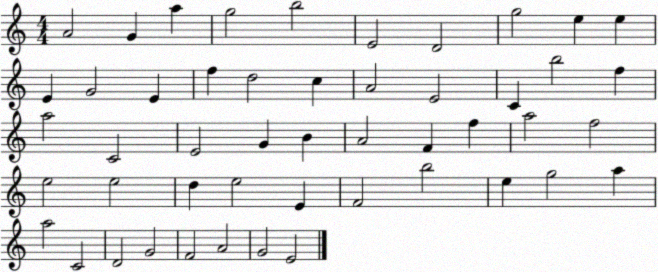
X:1
T:
M:4/4
L:1/8
K:C
A4 G2 a2 | g4 b4 | E4 D4 | g4 e2 e2 |
E2 G4 E2 | f2 d4 c2 | A4 E4 | C2 b4 f2 |
a4 C4 | E4 G2 B2 | A4 F2 f2 | a4 f4 |
e4 e4 | d2 e4 E2 | F4 b4 | e2 g4 a2 |
a4 C4 | D4 G4 | F4 A4 | G4 E4 |]